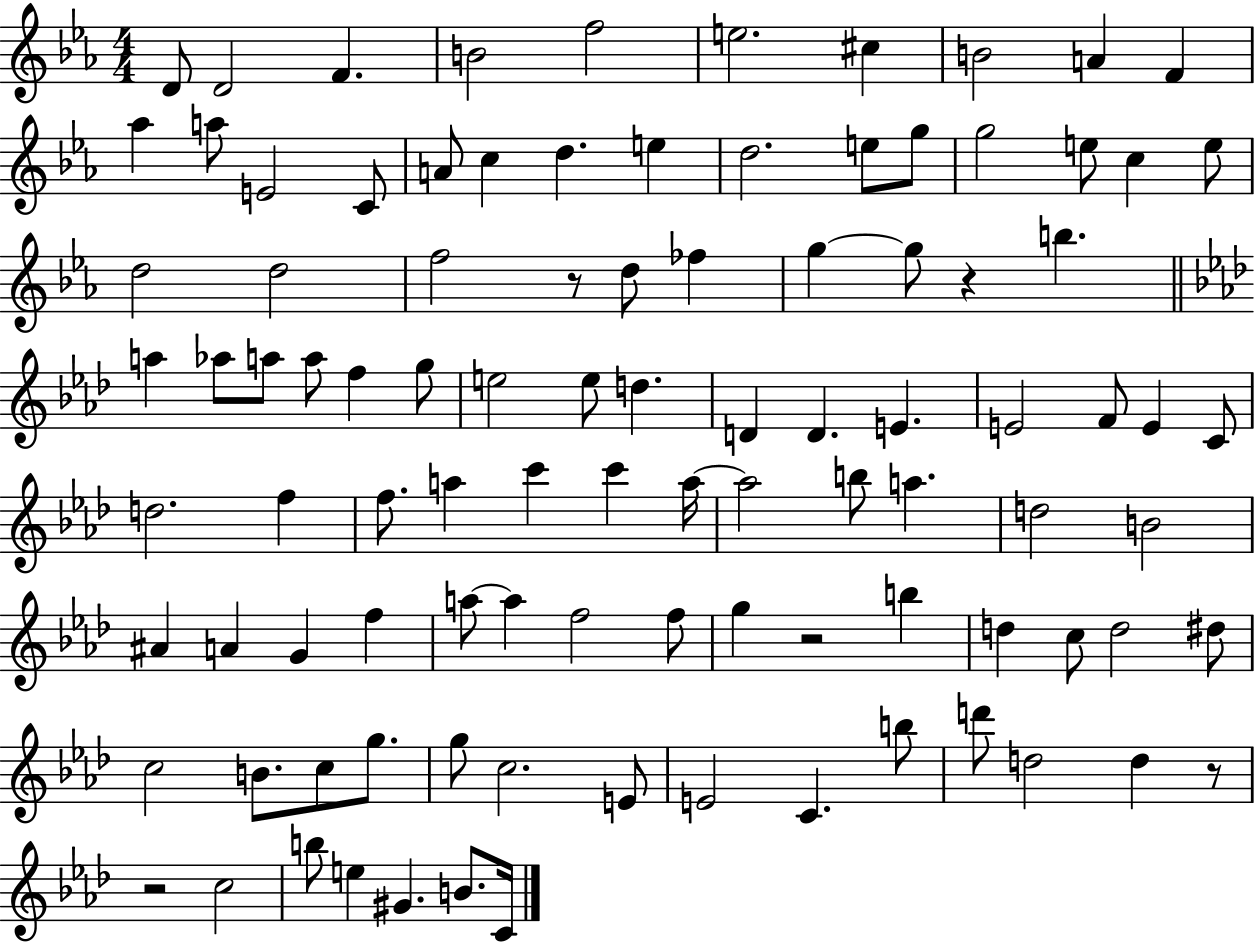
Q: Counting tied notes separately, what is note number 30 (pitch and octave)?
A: Fb5